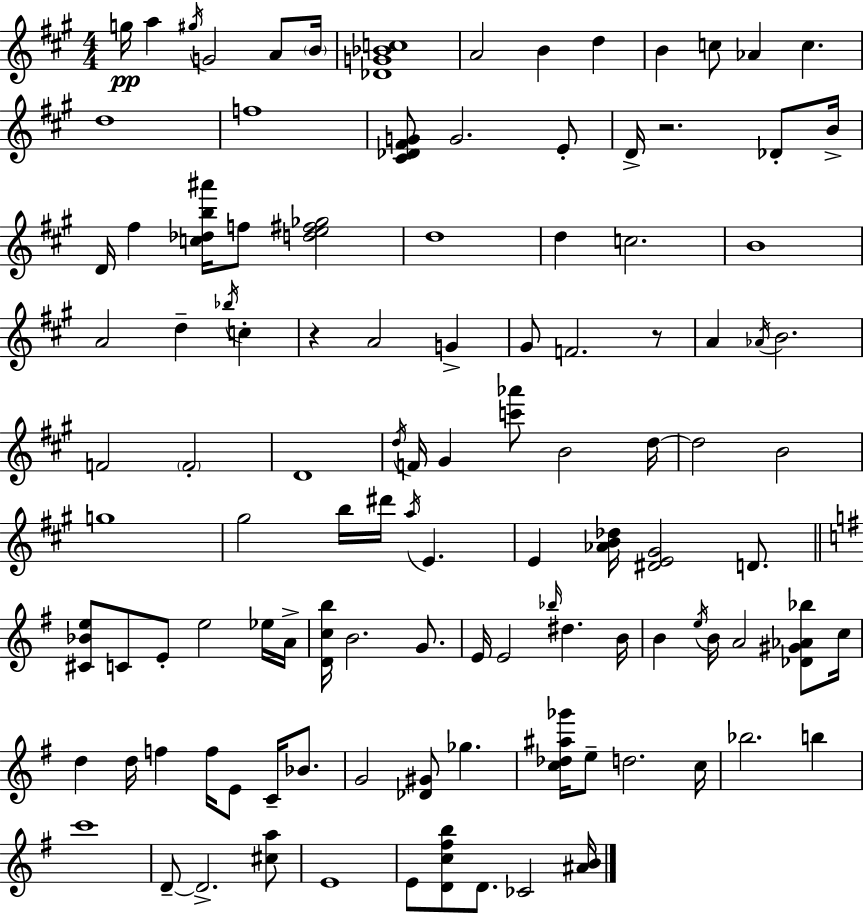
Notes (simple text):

G5/s A5/q {G#5/s} G4/h A4/e B4/s [Db4,G4,Bb4,C5]/w A4/h B4/q D5/q B4/q C5/e Ab4/q C5/q. D5/w F5/w [C#4,Db4,F#4,G4]/e G4/h. E4/e D4/s R/h. Db4/e B4/s D4/s F#5/q [C5,Db5,B5,A#6]/s F5/e [D5,E5,F#5,Gb5]/h D5/w D5/q C5/h. B4/w A4/h D5/q {Bb5/s} C5/q R/q A4/h G4/q G#4/e F4/h. R/e A4/q {Ab4/s} B4/h. F4/h F4/h D4/w {D5/s} F4/s G#4/q [C6,Ab6]/e B4/h D5/s D5/h B4/h G5/w G#5/h B5/s D#6/s {A5/s} E4/q. E4/q [Ab4,B4,Db5]/s [D#4,E4,G#4]/h D4/e. [C#4,Bb4,E5]/e C4/e E4/e E5/h Eb5/s A4/s [D4,C5,B5]/s B4/h. G4/e. E4/s E4/h {Bb5/s} D#5/q. B4/s B4/q {E5/s} B4/s A4/h [Db4,G#4,Ab4,Bb5]/e C5/s D5/q D5/s F5/q F5/s E4/e C4/s Bb4/e. G4/h [Db4,G#4]/e Gb5/q. [C5,Db5,A#5,Gb6]/s E5/e D5/h. C5/s Bb5/h. B5/q C6/w D4/e D4/h. [C#5,A5]/e E4/w E4/e [D4,C5,F#5,B5]/e D4/e. Cb4/h [A#4,B4]/s